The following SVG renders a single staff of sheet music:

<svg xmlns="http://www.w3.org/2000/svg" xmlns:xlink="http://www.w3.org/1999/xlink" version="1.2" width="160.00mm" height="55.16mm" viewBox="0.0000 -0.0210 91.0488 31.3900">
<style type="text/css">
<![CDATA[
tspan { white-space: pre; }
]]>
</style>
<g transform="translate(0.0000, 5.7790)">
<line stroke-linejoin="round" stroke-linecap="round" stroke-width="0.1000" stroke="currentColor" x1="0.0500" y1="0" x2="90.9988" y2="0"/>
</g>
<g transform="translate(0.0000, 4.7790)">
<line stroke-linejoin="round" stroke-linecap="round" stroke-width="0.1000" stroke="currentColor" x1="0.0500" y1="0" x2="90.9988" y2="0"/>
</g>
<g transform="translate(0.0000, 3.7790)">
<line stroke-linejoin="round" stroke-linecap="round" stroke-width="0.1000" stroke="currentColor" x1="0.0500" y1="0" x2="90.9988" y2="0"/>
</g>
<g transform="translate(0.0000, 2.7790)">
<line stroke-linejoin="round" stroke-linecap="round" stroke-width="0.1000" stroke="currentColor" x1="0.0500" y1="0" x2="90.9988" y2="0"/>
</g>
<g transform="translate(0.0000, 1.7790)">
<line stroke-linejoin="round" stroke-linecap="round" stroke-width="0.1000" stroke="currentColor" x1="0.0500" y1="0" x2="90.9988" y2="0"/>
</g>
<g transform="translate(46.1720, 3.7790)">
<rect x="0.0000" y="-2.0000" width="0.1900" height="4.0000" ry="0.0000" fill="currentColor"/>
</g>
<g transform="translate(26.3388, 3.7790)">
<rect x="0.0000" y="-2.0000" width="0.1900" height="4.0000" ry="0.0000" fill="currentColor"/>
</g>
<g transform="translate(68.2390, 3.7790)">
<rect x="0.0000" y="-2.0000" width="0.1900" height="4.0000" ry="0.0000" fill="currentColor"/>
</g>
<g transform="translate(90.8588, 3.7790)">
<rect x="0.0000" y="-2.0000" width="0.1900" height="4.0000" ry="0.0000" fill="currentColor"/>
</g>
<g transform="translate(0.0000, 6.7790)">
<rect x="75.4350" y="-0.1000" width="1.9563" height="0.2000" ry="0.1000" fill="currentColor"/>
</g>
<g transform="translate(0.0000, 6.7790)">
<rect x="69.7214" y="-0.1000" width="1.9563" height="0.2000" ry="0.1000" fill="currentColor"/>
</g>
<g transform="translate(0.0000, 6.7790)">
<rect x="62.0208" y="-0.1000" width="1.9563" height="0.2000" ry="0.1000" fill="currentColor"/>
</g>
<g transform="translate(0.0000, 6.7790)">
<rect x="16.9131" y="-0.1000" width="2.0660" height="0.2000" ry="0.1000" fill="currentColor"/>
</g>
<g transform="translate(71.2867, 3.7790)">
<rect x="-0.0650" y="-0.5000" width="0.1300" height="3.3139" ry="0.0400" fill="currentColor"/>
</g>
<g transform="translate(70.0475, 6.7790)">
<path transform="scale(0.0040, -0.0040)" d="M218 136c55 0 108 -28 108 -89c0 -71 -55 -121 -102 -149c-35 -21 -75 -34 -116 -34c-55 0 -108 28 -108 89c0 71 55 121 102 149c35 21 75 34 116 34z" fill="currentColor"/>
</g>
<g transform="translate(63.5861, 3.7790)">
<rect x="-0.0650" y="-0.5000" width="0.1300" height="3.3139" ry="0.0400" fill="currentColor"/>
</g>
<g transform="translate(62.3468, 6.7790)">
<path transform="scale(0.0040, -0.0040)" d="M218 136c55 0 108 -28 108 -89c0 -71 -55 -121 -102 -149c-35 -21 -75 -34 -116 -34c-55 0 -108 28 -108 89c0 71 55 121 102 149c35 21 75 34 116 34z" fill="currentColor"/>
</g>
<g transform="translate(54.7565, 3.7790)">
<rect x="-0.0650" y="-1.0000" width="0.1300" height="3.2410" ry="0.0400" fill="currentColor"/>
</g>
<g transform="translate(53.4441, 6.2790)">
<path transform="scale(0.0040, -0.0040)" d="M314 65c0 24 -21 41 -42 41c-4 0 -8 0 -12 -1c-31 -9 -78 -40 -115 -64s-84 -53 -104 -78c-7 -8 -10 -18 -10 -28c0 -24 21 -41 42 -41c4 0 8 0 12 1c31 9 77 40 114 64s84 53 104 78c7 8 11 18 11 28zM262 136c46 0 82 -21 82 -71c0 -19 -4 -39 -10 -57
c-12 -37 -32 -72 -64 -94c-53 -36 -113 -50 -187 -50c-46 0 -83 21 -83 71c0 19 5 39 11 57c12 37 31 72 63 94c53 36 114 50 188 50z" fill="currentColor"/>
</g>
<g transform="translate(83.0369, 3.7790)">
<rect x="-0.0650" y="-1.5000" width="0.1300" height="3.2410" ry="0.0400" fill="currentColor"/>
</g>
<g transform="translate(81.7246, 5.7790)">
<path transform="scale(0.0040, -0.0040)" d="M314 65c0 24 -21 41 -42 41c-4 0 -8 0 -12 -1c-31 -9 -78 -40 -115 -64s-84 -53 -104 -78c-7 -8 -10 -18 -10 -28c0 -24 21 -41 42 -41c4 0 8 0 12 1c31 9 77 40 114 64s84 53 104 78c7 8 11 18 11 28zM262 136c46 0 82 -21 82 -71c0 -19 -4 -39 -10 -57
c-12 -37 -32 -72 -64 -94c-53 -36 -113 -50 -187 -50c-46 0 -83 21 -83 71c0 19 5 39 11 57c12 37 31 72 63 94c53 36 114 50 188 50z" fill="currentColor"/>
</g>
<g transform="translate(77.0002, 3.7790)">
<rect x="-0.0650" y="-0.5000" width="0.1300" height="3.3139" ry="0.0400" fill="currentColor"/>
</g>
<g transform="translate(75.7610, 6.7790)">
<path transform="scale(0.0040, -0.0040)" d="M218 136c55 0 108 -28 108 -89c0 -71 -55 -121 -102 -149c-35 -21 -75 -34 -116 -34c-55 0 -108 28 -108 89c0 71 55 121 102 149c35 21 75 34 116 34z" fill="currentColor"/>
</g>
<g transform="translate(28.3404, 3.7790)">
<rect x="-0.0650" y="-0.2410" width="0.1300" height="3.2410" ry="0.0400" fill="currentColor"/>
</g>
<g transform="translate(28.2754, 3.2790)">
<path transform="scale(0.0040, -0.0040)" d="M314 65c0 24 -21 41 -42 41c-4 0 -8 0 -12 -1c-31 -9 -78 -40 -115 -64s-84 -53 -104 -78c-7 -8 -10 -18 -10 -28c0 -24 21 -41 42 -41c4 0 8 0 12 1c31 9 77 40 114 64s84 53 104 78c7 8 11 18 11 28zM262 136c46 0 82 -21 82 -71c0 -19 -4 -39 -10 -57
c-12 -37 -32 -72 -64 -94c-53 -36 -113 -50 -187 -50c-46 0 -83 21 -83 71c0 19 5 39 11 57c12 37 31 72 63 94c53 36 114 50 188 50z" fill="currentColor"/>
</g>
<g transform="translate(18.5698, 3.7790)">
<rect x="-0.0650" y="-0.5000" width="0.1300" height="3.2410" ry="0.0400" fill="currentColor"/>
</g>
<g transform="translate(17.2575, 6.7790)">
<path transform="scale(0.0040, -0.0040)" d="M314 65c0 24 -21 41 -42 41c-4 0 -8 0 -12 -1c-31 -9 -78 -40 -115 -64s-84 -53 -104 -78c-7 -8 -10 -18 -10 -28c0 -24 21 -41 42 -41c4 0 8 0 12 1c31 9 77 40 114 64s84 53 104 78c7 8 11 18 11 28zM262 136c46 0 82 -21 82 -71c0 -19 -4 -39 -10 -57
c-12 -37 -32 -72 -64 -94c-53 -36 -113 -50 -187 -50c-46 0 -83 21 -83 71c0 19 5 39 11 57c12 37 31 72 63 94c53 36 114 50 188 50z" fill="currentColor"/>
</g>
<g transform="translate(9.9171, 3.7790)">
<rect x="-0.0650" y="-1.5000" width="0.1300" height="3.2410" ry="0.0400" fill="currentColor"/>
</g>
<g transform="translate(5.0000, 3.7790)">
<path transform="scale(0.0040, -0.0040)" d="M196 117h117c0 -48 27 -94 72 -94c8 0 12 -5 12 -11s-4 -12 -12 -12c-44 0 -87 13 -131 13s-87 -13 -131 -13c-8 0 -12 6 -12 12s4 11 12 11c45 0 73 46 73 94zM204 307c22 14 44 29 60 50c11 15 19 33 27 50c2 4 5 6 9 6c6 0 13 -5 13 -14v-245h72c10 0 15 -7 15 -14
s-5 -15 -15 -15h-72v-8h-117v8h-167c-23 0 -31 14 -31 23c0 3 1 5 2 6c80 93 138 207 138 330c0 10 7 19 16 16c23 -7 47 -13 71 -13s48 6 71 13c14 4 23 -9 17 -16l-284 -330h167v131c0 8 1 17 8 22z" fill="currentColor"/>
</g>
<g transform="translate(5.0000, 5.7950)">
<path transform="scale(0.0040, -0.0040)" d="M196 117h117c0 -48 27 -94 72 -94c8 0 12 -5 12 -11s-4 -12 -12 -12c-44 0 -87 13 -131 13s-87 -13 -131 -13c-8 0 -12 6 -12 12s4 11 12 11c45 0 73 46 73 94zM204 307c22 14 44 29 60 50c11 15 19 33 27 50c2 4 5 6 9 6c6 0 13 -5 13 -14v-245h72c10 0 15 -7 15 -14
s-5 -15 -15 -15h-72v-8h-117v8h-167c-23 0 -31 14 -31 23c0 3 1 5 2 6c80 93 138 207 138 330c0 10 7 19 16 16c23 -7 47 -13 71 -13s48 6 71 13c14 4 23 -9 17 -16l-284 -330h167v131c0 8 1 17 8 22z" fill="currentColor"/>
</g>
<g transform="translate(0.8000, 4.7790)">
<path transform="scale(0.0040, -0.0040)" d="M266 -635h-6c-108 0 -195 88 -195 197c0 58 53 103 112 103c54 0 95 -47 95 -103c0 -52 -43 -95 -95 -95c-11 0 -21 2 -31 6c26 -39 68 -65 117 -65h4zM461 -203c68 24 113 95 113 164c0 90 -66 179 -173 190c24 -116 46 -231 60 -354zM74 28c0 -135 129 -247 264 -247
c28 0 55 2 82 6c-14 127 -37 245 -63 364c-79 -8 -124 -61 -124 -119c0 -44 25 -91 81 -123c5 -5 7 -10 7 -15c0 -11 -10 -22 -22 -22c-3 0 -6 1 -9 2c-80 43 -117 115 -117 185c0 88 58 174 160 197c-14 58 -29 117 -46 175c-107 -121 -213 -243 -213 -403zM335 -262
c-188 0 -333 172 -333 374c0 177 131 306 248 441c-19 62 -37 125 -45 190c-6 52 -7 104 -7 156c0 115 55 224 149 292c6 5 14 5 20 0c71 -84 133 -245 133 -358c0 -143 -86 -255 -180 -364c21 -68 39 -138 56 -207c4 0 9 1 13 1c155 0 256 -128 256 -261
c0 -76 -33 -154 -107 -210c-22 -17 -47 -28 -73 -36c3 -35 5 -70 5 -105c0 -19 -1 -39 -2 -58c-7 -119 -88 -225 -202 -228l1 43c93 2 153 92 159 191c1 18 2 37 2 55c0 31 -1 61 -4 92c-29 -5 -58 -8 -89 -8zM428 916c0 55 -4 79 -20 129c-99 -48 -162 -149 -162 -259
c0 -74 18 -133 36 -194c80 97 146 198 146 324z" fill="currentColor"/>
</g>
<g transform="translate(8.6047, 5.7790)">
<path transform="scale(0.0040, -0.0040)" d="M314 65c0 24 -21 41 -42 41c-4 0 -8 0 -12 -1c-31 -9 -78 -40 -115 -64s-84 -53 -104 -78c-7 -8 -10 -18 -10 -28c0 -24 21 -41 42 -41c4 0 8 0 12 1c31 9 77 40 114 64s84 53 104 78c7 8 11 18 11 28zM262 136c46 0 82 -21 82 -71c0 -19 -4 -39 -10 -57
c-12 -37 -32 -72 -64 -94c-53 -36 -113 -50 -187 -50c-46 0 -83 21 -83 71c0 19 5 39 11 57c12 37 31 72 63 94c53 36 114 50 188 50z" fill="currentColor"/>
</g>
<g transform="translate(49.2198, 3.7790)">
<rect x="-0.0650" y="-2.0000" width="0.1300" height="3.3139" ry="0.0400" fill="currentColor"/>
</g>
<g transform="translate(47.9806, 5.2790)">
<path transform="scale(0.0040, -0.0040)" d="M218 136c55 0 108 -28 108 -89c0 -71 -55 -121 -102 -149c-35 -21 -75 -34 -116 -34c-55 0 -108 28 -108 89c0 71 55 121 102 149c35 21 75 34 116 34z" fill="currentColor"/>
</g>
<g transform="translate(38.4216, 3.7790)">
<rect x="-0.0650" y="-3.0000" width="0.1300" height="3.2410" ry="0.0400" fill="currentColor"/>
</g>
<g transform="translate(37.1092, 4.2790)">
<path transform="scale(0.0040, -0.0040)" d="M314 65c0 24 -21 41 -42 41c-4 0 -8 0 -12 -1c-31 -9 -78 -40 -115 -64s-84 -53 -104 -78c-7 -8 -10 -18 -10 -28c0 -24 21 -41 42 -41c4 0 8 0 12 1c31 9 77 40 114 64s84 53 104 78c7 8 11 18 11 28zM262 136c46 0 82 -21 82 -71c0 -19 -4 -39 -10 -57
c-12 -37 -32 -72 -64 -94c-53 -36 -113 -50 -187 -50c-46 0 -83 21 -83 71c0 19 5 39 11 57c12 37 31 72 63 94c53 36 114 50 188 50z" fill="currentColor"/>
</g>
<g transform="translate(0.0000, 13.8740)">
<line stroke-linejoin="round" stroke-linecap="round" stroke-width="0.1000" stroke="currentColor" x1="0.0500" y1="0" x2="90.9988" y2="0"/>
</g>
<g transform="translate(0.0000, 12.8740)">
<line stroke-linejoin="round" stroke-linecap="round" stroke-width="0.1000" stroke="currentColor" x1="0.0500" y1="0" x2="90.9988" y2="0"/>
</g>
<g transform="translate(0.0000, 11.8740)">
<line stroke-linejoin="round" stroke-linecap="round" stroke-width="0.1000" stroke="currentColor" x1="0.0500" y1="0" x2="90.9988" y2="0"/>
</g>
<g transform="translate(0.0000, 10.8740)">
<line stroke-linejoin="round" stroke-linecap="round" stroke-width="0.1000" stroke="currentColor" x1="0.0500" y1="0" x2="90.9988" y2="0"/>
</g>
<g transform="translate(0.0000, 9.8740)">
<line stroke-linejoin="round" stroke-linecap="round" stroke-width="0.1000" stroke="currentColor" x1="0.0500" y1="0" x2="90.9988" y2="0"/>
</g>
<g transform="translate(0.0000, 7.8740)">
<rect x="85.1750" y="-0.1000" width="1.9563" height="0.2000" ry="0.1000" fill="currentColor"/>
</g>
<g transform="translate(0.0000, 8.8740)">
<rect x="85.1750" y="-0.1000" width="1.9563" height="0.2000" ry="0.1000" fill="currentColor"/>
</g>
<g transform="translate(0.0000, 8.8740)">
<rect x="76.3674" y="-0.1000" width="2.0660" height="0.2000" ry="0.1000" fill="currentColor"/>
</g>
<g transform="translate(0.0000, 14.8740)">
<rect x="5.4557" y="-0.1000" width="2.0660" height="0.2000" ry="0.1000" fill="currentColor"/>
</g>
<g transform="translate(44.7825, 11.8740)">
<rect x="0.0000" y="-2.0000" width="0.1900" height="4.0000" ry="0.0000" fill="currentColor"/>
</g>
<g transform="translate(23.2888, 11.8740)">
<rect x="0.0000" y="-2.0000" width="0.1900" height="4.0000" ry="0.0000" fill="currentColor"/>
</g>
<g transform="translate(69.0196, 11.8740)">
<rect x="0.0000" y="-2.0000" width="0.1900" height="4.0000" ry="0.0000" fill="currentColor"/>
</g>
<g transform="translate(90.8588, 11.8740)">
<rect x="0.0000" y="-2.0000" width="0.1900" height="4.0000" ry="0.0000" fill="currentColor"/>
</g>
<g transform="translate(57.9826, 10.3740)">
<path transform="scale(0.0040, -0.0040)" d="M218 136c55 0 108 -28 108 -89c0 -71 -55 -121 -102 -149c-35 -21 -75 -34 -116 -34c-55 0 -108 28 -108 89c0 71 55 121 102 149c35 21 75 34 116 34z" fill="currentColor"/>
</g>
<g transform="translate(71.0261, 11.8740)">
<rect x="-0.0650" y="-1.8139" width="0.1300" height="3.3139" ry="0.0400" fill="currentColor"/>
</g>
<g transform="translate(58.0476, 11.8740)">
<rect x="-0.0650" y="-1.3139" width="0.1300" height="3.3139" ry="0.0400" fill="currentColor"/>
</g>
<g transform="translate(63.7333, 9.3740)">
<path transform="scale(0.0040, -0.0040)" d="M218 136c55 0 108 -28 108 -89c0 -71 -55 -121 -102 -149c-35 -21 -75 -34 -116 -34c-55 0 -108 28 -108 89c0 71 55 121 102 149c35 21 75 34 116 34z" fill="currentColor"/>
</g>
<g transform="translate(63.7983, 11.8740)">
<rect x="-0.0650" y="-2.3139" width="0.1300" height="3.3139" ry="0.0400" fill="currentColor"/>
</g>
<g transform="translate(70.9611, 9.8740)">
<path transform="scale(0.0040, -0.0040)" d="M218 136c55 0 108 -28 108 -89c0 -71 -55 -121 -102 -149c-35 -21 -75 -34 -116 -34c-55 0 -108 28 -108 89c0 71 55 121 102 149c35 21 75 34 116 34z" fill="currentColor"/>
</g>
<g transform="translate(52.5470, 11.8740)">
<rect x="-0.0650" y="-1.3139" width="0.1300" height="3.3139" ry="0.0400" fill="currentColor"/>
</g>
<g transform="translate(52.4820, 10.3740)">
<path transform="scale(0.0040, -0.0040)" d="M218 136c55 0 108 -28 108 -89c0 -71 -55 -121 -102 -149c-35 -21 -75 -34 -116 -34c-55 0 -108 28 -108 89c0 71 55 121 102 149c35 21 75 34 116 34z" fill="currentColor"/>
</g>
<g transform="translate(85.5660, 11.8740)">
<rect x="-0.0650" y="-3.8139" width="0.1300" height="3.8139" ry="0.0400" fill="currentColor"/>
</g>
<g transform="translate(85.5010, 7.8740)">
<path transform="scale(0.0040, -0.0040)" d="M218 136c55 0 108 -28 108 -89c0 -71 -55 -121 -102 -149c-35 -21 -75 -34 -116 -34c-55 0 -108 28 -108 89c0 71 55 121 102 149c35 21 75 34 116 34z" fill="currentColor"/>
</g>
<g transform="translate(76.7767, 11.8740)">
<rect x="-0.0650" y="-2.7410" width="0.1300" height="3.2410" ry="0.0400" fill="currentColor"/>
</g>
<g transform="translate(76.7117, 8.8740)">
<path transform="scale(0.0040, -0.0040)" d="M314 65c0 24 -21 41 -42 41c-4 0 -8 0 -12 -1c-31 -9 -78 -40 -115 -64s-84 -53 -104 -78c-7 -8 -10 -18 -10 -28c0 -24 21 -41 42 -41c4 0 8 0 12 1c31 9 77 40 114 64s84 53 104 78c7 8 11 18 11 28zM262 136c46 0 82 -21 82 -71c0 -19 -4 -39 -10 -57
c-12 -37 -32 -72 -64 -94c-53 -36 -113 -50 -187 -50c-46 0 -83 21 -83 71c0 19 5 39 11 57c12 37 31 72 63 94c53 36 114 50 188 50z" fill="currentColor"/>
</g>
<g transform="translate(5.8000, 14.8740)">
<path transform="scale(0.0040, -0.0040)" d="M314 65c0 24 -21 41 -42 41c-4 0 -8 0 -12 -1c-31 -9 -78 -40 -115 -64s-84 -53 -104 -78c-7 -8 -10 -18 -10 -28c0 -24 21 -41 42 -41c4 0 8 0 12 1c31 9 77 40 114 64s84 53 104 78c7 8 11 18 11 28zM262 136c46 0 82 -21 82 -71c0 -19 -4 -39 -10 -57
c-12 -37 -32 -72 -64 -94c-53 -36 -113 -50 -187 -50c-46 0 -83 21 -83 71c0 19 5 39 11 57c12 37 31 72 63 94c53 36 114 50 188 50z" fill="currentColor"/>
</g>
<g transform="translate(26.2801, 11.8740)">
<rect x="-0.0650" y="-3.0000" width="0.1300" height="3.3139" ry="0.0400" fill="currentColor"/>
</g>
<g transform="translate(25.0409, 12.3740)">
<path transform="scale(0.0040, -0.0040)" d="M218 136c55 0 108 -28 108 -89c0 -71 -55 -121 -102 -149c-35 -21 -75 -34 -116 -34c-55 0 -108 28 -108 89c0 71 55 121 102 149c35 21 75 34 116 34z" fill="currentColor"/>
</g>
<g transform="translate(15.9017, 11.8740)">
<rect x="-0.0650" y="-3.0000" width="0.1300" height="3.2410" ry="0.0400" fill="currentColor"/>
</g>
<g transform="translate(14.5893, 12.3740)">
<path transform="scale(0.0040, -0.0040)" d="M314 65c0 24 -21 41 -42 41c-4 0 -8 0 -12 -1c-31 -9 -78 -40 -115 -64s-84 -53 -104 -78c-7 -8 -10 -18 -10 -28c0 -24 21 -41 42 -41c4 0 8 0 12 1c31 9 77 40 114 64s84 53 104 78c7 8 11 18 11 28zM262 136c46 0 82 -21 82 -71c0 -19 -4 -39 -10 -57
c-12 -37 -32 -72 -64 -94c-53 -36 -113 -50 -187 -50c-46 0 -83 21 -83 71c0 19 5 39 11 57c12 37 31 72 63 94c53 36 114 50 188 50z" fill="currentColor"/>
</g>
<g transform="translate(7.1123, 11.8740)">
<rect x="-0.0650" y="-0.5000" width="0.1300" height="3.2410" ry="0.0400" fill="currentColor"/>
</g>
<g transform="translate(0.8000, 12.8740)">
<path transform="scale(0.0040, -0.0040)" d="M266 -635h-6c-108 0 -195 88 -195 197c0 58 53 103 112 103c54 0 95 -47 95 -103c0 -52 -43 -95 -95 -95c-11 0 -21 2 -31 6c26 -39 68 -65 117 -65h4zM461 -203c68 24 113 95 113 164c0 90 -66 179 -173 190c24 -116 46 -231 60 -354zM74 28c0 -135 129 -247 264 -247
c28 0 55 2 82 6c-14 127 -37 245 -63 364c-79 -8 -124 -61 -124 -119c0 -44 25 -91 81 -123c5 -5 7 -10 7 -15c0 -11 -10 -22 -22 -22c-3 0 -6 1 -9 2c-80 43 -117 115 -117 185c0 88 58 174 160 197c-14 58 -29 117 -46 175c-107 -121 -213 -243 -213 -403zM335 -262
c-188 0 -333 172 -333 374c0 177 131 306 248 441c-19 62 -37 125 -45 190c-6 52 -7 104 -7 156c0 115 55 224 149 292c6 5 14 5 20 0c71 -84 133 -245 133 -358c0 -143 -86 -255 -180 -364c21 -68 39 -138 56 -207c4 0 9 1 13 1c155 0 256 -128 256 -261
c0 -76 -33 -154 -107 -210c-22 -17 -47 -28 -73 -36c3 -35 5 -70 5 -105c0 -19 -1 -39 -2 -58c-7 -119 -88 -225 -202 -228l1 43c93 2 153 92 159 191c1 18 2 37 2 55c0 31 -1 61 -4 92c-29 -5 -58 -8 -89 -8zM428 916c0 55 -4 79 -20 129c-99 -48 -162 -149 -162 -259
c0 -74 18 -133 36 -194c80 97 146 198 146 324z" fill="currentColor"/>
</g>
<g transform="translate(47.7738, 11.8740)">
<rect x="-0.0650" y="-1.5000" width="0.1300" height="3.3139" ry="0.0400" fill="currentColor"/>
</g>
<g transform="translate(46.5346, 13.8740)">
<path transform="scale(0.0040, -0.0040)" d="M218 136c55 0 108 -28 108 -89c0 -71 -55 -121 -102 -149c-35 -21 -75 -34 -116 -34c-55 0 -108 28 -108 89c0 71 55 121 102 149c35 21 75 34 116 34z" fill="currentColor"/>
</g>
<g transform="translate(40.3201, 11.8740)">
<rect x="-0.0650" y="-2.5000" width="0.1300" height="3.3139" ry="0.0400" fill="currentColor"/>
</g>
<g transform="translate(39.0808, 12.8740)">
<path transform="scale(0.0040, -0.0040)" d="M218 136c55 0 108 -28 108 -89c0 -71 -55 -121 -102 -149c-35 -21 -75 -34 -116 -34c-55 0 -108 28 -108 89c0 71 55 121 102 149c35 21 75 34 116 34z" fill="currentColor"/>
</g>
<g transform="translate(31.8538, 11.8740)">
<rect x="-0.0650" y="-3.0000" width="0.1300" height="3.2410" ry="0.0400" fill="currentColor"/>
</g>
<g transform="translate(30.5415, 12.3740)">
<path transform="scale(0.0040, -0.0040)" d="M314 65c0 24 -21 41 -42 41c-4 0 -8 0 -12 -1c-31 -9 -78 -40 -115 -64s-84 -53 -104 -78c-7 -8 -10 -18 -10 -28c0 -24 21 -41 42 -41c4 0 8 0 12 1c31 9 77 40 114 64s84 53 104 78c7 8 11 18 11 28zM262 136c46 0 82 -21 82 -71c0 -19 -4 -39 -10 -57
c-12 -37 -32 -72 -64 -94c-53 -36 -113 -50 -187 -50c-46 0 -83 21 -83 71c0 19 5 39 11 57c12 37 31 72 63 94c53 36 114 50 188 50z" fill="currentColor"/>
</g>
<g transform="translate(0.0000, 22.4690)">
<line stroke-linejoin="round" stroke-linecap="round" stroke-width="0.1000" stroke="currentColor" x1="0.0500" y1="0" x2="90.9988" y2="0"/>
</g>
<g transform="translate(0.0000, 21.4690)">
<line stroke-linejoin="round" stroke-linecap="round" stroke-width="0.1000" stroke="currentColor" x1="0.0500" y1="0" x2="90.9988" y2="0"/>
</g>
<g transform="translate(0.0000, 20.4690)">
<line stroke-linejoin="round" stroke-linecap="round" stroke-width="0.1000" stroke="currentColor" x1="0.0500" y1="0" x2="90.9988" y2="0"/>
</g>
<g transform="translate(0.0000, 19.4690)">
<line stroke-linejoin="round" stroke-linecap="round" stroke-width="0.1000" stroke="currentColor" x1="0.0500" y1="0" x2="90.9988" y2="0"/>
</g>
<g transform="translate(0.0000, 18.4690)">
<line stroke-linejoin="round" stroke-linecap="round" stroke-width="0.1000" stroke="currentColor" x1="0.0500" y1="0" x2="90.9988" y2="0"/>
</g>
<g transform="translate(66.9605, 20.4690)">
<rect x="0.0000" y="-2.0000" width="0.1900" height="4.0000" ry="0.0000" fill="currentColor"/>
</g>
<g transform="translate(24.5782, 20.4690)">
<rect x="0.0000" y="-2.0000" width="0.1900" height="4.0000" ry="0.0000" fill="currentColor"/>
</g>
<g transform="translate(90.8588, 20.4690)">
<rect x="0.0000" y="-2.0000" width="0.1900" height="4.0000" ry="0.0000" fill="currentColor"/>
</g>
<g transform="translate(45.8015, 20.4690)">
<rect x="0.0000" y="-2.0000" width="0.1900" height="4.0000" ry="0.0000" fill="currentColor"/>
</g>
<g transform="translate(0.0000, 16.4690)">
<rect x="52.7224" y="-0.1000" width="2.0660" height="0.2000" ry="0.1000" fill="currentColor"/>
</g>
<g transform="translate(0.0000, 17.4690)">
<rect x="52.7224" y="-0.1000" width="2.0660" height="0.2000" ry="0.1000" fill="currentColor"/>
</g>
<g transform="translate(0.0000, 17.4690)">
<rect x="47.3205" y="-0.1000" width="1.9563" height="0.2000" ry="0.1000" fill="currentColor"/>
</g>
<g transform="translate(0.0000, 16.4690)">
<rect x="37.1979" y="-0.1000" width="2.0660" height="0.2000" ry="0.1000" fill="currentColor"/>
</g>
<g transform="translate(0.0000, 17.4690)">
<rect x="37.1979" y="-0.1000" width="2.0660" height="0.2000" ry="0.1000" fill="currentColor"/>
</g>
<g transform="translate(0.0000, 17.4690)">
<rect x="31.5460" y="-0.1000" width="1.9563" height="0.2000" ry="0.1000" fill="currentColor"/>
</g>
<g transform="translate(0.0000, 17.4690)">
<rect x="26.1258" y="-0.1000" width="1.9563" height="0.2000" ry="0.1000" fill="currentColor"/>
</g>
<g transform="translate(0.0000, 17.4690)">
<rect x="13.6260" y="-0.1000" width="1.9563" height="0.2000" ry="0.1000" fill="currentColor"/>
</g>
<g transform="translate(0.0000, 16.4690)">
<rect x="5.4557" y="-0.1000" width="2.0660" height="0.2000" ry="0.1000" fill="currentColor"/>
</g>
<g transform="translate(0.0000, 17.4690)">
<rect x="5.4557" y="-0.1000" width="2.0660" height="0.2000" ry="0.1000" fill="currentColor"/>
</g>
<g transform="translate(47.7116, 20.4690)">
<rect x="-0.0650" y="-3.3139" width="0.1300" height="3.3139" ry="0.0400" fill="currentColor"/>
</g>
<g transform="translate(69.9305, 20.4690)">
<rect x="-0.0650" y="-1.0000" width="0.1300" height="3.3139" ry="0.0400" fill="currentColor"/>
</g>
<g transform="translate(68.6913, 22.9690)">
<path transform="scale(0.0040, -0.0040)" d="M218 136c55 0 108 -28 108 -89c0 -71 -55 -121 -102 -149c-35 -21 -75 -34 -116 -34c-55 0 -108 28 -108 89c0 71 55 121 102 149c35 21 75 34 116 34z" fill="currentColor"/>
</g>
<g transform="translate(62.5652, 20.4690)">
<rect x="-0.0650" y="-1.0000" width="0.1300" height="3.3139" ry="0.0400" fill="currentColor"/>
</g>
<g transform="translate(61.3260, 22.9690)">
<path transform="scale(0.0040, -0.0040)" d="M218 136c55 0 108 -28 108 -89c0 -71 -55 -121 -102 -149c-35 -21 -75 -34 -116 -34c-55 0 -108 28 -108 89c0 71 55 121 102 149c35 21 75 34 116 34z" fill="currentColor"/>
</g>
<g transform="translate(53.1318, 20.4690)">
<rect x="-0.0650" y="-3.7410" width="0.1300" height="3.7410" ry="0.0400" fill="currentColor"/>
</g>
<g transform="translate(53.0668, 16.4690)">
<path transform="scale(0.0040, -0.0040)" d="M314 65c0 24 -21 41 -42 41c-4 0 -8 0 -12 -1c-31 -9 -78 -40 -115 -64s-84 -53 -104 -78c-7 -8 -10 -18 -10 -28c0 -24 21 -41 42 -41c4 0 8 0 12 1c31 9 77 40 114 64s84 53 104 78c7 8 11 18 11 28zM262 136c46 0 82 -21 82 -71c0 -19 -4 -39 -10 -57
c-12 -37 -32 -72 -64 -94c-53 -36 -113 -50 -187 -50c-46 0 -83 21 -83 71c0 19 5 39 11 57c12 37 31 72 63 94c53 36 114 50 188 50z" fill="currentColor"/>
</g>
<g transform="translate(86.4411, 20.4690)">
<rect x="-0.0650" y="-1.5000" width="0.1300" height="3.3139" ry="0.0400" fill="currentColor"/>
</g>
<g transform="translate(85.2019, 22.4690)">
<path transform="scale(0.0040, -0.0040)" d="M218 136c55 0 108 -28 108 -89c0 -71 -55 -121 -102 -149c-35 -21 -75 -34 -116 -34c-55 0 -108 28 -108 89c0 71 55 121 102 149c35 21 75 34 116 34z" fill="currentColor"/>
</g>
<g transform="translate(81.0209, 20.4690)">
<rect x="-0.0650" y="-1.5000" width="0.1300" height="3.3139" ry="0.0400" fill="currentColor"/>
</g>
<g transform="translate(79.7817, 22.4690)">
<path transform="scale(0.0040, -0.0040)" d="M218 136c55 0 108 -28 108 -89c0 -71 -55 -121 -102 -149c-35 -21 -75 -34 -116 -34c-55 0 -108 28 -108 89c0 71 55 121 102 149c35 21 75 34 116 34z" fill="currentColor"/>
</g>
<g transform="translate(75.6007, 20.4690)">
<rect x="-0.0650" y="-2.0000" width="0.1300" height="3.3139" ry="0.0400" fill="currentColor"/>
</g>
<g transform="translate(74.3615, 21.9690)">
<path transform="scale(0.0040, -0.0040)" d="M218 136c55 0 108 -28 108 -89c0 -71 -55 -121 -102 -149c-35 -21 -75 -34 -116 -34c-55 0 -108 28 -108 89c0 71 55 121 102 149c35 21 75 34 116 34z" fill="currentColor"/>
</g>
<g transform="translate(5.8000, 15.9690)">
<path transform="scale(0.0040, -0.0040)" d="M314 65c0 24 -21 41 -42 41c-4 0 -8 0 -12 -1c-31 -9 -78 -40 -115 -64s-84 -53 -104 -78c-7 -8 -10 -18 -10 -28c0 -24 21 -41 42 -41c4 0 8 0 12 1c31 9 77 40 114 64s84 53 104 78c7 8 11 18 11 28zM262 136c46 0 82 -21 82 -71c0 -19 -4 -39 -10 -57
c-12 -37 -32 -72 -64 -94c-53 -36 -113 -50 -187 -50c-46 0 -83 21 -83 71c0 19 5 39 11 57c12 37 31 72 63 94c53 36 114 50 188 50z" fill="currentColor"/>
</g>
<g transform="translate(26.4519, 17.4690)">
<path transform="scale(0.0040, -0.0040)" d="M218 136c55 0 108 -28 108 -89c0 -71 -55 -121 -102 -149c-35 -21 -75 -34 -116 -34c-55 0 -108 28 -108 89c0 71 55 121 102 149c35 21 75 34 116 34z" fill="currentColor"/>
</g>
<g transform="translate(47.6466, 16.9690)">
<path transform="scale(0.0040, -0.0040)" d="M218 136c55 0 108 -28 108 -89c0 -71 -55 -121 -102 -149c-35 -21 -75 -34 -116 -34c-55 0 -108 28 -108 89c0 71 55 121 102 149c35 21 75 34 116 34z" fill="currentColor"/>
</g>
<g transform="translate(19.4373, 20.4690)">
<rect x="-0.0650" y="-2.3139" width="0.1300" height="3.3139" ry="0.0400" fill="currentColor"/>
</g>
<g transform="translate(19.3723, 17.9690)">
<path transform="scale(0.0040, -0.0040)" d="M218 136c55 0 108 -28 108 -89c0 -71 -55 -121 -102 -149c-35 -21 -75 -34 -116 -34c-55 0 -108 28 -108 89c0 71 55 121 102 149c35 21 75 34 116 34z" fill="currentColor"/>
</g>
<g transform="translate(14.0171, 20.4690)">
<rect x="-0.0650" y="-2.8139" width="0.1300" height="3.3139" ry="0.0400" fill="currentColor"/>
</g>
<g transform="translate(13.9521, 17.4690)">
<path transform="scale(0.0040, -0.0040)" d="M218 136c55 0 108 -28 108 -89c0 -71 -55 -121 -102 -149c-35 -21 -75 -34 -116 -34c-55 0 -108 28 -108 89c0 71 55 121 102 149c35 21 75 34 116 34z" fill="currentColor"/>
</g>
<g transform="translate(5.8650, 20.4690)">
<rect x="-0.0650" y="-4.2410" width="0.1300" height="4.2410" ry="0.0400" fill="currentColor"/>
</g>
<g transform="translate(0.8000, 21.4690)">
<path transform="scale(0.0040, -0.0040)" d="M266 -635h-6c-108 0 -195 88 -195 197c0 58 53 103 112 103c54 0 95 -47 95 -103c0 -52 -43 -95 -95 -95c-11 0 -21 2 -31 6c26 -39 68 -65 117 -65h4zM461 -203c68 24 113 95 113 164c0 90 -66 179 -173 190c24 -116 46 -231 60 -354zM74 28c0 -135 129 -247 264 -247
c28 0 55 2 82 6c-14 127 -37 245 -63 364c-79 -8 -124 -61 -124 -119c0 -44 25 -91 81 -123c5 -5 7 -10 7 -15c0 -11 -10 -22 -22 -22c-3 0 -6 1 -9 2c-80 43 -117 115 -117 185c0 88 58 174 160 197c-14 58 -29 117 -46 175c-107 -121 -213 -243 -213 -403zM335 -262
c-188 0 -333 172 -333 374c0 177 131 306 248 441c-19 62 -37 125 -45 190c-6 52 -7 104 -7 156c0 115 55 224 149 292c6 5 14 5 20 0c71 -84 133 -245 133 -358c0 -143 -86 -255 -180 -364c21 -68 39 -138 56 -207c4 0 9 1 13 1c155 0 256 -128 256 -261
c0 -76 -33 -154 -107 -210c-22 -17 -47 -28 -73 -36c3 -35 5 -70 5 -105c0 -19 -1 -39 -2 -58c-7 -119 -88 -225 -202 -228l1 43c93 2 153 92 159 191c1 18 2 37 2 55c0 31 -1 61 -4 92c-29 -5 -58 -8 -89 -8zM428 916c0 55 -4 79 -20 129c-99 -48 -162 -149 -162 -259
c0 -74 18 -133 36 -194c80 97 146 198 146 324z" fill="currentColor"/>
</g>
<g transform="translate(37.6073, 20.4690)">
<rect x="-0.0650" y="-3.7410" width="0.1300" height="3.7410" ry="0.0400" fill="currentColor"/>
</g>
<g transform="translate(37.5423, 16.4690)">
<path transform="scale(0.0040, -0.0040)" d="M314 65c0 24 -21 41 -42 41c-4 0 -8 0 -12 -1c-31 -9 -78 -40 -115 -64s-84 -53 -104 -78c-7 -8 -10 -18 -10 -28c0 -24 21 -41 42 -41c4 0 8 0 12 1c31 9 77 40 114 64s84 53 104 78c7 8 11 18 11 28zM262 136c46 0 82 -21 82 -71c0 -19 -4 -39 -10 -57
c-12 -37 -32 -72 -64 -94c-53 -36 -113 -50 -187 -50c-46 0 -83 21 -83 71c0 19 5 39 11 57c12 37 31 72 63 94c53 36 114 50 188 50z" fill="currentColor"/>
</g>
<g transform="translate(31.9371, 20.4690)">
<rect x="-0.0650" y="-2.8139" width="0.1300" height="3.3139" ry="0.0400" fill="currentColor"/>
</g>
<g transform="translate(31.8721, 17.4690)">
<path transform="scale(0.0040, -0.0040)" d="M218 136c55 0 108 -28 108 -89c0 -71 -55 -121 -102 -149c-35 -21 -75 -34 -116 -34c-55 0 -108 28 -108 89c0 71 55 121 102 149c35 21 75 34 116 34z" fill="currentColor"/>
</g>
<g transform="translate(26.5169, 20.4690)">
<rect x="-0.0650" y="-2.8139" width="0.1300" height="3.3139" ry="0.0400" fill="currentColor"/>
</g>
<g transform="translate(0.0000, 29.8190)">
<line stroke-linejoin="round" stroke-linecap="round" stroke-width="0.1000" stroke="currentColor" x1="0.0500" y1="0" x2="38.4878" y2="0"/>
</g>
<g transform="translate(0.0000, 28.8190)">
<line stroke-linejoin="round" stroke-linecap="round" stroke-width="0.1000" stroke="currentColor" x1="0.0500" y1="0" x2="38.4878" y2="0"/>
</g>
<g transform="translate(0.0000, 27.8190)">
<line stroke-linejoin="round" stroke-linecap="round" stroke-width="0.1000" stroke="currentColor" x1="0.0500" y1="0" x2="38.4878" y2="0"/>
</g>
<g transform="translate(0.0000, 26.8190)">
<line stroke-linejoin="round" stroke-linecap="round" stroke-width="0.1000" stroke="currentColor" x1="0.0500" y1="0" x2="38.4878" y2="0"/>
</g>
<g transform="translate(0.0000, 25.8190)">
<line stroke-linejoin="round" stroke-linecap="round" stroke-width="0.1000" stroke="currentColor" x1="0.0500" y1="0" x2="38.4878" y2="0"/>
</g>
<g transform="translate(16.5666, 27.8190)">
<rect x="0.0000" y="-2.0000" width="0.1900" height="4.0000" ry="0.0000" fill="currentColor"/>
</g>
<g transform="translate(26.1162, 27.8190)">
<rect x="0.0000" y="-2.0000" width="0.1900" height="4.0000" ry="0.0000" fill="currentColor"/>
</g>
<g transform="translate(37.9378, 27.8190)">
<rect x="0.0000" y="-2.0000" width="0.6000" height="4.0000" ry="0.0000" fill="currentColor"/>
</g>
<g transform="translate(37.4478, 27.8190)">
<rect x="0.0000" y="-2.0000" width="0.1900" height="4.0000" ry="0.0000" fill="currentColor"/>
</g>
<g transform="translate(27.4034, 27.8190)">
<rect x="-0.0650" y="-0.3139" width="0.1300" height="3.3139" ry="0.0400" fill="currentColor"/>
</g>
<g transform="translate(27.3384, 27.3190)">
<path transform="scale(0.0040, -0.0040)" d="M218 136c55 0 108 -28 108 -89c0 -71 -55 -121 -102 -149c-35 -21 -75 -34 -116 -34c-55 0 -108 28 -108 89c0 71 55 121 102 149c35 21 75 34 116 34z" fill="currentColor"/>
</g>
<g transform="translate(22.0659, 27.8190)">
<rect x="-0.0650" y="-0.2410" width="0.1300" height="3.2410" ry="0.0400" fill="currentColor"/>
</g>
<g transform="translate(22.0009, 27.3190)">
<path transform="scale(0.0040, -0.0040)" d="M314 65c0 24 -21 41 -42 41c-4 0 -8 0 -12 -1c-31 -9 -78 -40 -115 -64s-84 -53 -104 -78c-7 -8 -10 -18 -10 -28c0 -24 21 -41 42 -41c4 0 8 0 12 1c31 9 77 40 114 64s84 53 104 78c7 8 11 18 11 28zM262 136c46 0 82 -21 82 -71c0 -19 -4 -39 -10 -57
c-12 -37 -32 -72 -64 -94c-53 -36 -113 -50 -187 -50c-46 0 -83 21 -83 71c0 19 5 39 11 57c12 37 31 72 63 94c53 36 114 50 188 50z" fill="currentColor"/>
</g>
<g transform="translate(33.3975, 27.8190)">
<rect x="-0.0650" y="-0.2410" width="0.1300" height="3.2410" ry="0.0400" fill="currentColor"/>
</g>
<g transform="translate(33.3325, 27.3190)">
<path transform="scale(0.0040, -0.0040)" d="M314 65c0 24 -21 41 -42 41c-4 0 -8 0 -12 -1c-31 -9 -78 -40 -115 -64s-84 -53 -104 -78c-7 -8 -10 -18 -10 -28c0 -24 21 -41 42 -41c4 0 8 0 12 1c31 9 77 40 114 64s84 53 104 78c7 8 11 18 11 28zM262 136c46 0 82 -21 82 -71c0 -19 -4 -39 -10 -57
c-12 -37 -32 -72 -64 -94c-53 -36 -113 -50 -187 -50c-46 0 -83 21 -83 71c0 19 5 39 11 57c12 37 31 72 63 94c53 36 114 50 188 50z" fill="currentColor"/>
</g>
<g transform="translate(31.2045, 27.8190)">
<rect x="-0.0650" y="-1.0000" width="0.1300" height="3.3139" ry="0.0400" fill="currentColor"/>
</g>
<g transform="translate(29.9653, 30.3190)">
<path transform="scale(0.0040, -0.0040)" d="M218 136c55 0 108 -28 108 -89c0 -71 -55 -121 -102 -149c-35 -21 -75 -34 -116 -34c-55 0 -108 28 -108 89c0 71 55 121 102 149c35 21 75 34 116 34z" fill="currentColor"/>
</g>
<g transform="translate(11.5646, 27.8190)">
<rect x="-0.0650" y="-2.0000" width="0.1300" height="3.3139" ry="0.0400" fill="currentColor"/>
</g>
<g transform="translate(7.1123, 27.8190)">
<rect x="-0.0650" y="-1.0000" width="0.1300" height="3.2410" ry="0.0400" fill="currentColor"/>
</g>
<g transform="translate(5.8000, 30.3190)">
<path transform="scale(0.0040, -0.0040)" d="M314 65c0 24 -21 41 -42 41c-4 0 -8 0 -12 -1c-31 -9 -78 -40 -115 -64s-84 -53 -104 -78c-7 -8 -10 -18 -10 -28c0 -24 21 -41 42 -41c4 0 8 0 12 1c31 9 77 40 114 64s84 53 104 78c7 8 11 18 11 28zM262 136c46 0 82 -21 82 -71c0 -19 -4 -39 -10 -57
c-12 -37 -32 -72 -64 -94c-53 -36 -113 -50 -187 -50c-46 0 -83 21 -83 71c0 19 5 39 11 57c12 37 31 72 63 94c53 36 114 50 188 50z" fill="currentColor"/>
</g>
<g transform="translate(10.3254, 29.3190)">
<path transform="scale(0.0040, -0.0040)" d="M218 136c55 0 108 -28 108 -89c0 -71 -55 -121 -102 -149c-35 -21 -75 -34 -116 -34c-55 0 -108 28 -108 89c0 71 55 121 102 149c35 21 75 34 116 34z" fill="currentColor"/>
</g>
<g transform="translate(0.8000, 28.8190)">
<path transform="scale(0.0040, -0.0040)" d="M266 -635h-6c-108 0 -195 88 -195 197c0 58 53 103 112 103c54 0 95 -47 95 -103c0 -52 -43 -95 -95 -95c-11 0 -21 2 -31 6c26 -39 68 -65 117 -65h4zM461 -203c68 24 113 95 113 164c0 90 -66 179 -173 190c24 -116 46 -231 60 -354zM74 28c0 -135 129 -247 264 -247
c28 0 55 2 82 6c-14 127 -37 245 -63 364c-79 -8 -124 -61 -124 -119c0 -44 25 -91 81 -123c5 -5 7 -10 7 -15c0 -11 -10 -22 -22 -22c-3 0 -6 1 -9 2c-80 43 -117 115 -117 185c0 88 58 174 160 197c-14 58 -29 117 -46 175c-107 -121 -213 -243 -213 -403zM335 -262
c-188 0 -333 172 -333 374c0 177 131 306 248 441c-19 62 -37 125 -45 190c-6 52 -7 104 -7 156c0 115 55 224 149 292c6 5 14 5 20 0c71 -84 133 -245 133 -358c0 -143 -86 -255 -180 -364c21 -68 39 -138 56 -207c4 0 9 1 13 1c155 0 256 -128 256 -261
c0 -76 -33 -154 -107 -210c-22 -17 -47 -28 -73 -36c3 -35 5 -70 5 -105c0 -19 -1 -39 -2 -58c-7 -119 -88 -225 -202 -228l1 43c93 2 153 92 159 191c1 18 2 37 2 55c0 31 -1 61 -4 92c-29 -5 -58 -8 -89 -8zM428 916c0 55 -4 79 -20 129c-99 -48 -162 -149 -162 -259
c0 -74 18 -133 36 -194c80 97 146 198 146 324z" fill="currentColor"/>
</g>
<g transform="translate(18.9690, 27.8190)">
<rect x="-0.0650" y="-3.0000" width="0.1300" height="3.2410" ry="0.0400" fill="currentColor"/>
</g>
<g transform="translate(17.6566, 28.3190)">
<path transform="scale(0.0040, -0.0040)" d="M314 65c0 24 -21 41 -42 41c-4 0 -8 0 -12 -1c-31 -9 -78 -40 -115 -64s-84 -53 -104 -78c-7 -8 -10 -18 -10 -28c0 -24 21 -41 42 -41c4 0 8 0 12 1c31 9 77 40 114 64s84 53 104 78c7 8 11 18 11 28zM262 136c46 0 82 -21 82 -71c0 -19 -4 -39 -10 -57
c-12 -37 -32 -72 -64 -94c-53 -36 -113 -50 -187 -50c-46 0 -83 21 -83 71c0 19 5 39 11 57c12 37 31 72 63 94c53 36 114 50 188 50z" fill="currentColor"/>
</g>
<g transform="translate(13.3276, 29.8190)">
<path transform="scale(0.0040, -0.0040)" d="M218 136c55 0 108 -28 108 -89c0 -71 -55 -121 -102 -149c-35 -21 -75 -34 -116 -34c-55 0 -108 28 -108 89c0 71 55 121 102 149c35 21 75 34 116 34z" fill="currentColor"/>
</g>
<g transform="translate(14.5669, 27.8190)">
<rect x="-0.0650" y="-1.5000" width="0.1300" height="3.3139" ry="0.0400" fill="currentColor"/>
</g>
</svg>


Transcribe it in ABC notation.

X:1
T:
M:4/4
L:1/8
K:C
E4 C4 | c4 A4 | F2 D4 C2 | C2 C2 E4 |
C4 A4 | A2 A4 G2 | E2 e2 e2 g2 | f2 a4 c'2 |
d'4 a2 g2 | a2 a2 c'4 | b2 c'4 D2 | D2 F2 E2 E2 |
D4 F2 E2 | A4 c4 | c2 D2 c4 |]